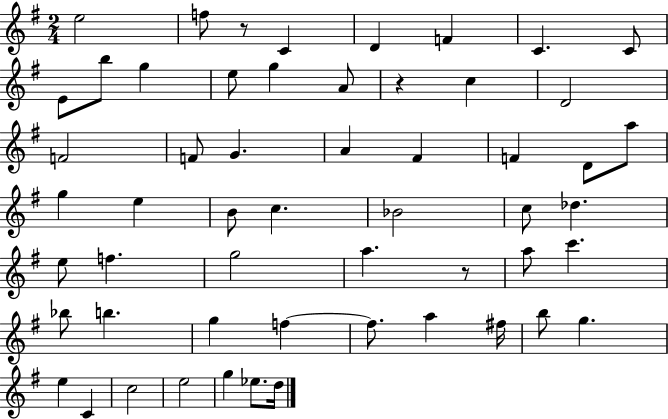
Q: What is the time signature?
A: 2/4